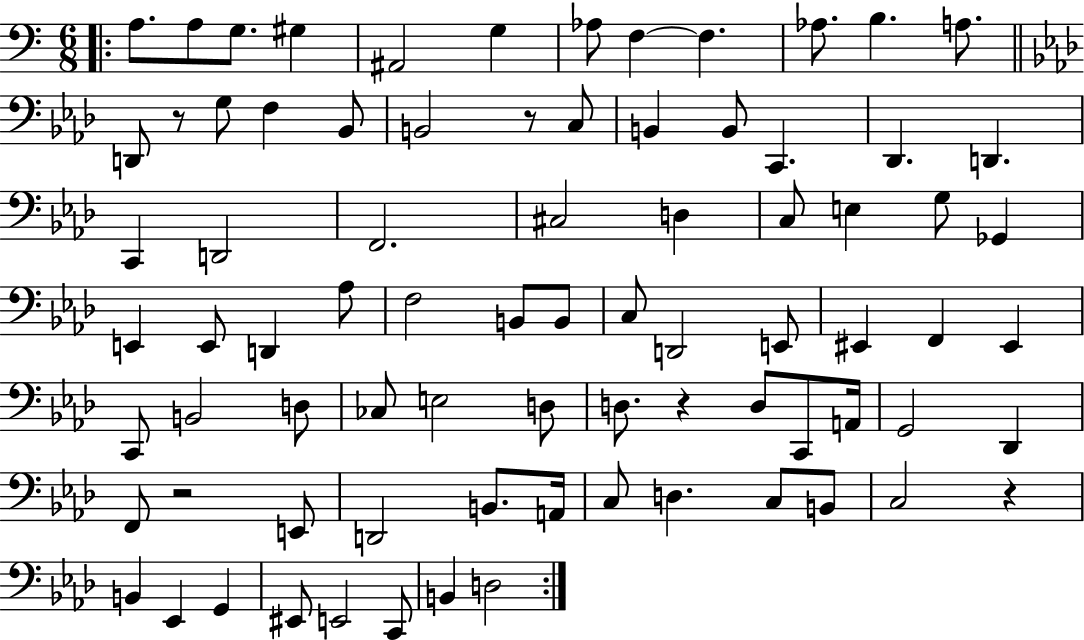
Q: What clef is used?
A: bass